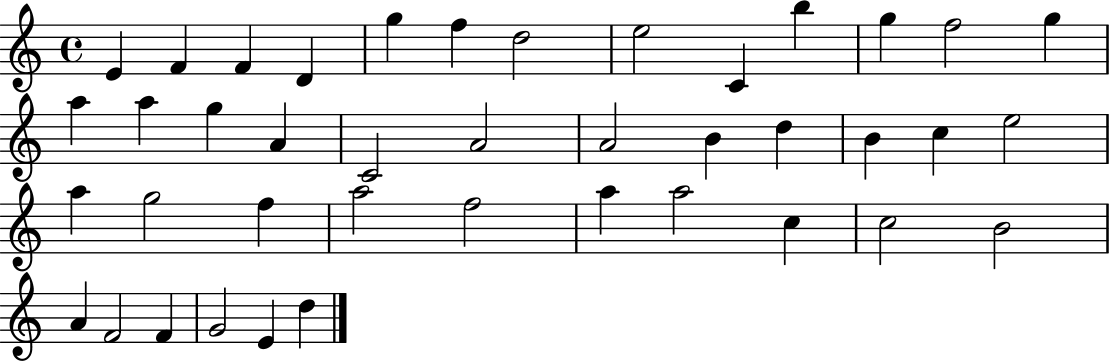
X:1
T:
M:C
L:1/8
K:C
E2 F2 F2 D2 | g2 f2 d4 | e4 C2 b2 | g2 f4 g2 |
a2 a2 g2 A2 | C4 A4 | A4 B2 d2 | B2 c2 e4 |
a2 g4 f2 | a4 f4 | a2 a4 c2 | c4 B4 |
A2 F4 F2 | G4 E2 d2 |]